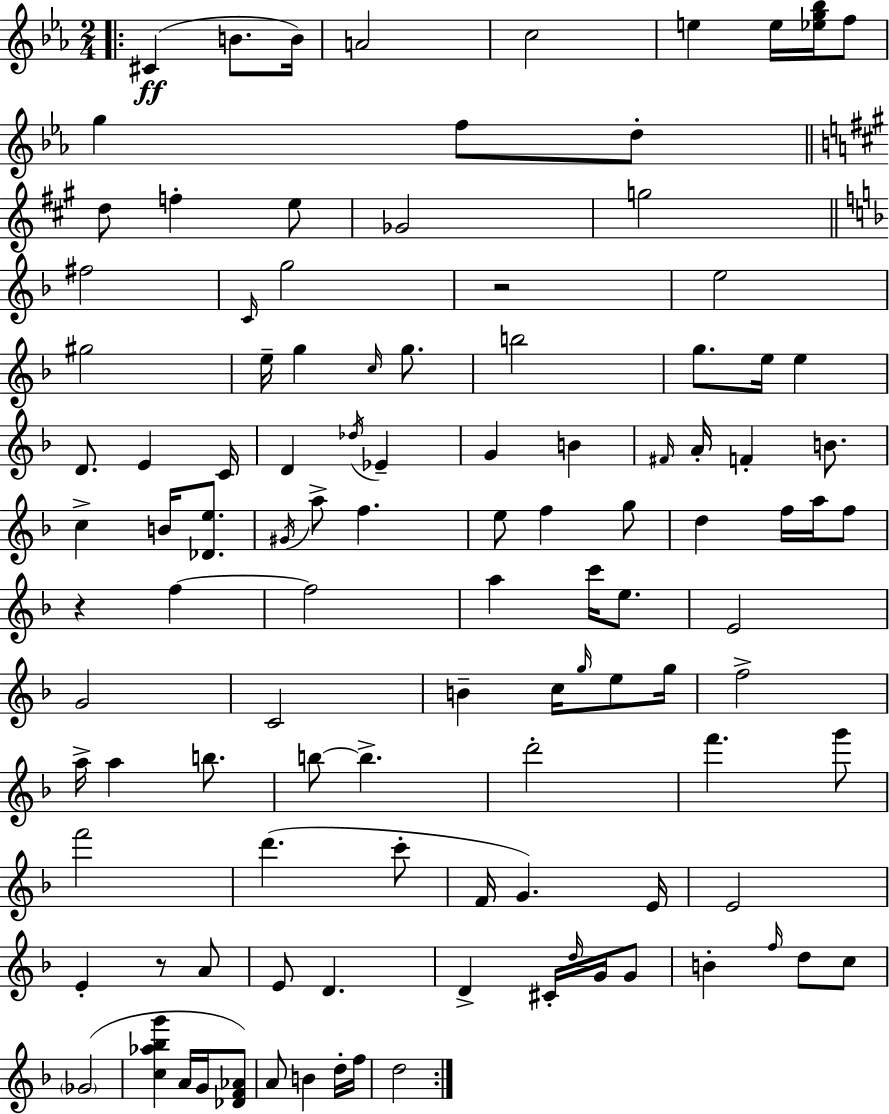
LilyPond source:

{
  \clef treble
  \numericTimeSignature
  \time 2/4
  \key c \minor
  \repeat volta 2 { \bar ".|:" cis'4(\ff b'8. b'16) | a'2 | c''2 | e''4 e''16 <ees'' g'' bes''>16 f''8 | \break g''4 f''8 d''8-. | \bar "||" \break \key a \major d''8 f''4-. e''8 | ges'2 | g''2 | \bar "||" \break \key f \major fis''2 | \grace { c'16 } g''2 | r2 | e''2 | \break gis''2 | e''16-- g''4 \grace { c''16 } g''8. | b''2 | g''8. e''16 e''4 | \break d'8. e'4 c'16 | d'4 \acciaccatura { des''16 } ees'4-- | g'4 b'4 | \grace { fis'16 } a'16-. f'4-. b'8. | \break c''4-> b'16 <des' e''>8. | \acciaccatura { gis'16 } a''8-> f''4. | e''8 f''4 g''8 | d''4 f''16 a''16 f''8 | \break r4 f''4~ | f''2 | a''4 c'''16 e''8. | e'2 | \break g'2 | c'2 | b'4-- c''16 \grace { g''16 } e''8 g''16 | f''2-> | \break a''16-> a''4 b''8. | b''8~ b''4.-> | d'''2-. | f'''4. g'''8 | \break f'''2 | d'''4.( c'''8-. | f'16 g'4.) e'16 | e'2 | \break e'4-. r8 a'8 | e'8 d'4. | d'4-> cis'16-. \grace { d''16 } g'16 g'8 | b'4-. \grace { f''16 } d''8 c''8 | \break \parenthesize ges'2( | <c'' aes'' bes'' g'''>4 a'16 g'16 <des' f' aes'>8) | a'8 b'4 d''16-. f''16 | d''2 | \break }
}